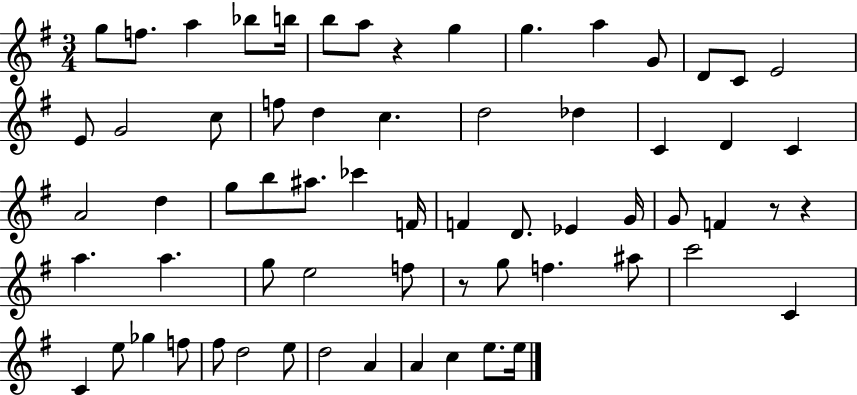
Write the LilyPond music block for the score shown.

{
  \clef treble
  \numericTimeSignature
  \time 3/4
  \key g \major
  g''8 f''8. a''4 bes''8 b''16 | b''8 a''8 r4 g''4 | g''4. a''4 g'8 | d'8 c'8 e'2 | \break e'8 g'2 c''8 | f''8 d''4 c''4. | d''2 des''4 | c'4 d'4 c'4 | \break a'2 d''4 | g''8 b''8 ais''8. ces'''4 f'16 | f'4 d'8. ees'4 g'16 | g'8 f'4 r8 r4 | \break a''4. a''4. | g''8 e''2 f''8 | r8 g''8 f''4. ais''8 | c'''2 c'4 | \break c'4 e''8 ges''4 f''8 | fis''8 d''2 e''8 | d''2 a'4 | a'4 c''4 e''8. e''16 | \break \bar "|."
}